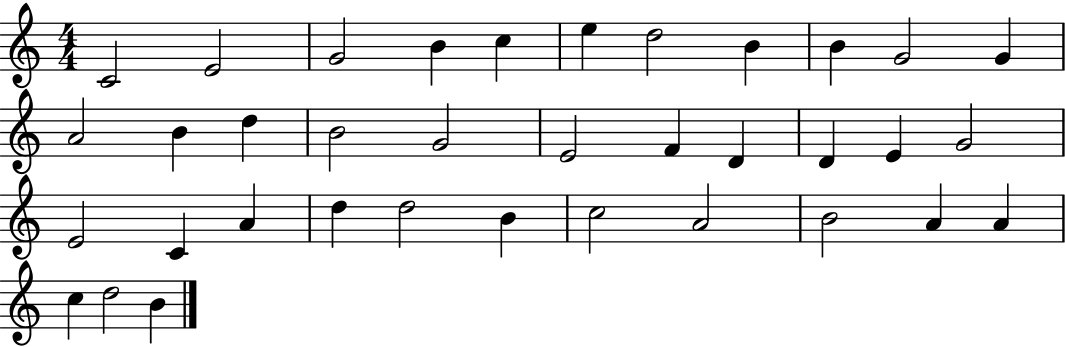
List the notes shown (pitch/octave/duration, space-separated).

C4/h E4/h G4/h B4/q C5/q E5/q D5/h B4/q B4/q G4/h G4/q A4/h B4/q D5/q B4/h G4/h E4/h F4/q D4/q D4/q E4/q G4/h E4/h C4/q A4/q D5/q D5/h B4/q C5/h A4/h B4/h A4/q A4/q C5/q D5/h B4/q